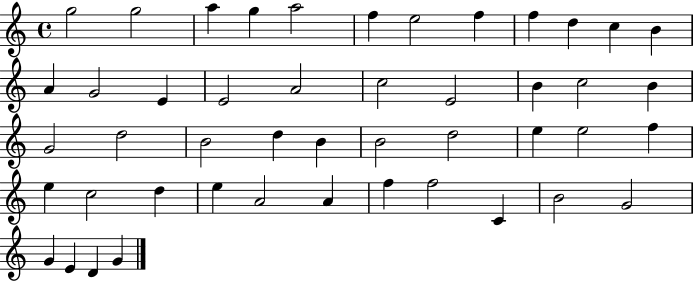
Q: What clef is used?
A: treble